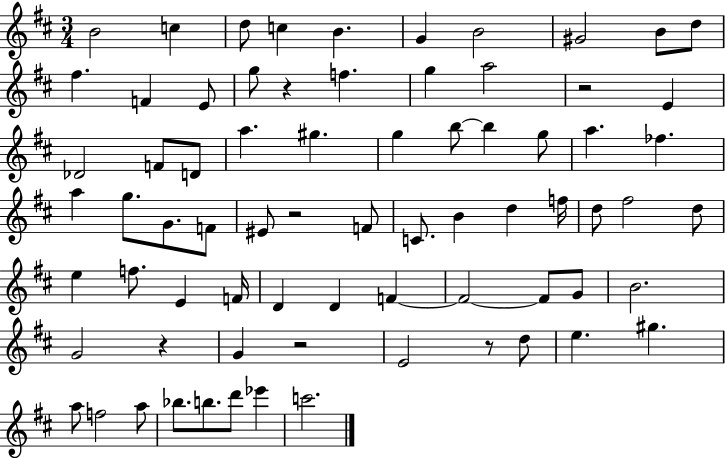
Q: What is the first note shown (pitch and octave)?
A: B4